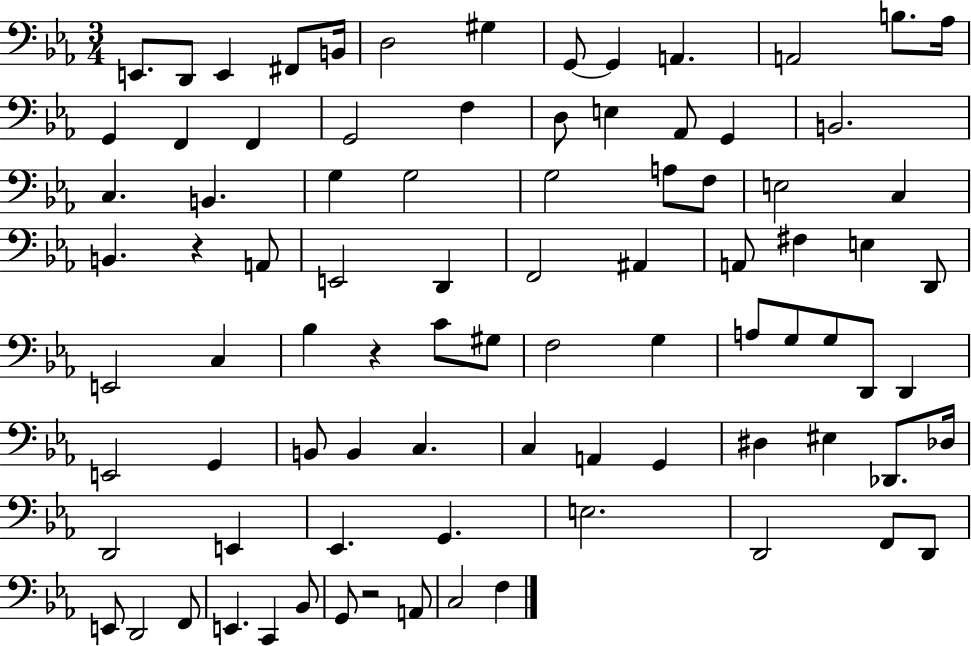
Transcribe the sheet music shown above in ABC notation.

X:1
T:
M:3/4
L:1/8
K:Eb clef=bass
=E,,3/2 D,, =E,,2 ^F,, =B,,/2 | D,4 ^G,2 | G,,- G,,2 =A,,3 | =A,,4 =B,3/2 _A,/2 |
G,,2 F,,2 F,,2 | G,,4 F,2 | D, =E,2 A,, G,,2 | =B,,6 |
C,3 =B,,3 | G,2 G,4 | G,4 =A, F, | =E,4 C,2 |
=B,,3 z2 =A,, | =E,,4 D,,2 | F,,4 ^A,,2 | =A,, ^F,2 =E,2 D,, |
=E,,4 C,2 | B,2 z2 C ^G, | F,4 G,2 | =A, G, G, D,, D,,2 |
=E,,4 G,,2 | =B,, =B,,2 C,3 | C,2 =A,,2 G,,2 | ^D,2 ^E,2 _D,,3/2 _D,/2 |
D,,4 =E,,2 | E,,3 G,,3 | =E,6 | D,,4 F,, D,, |
=E,, D,,4 F,, | =E,,3 C,,2 B,, | G,, z4 =A,, | C,4 F,2 |]